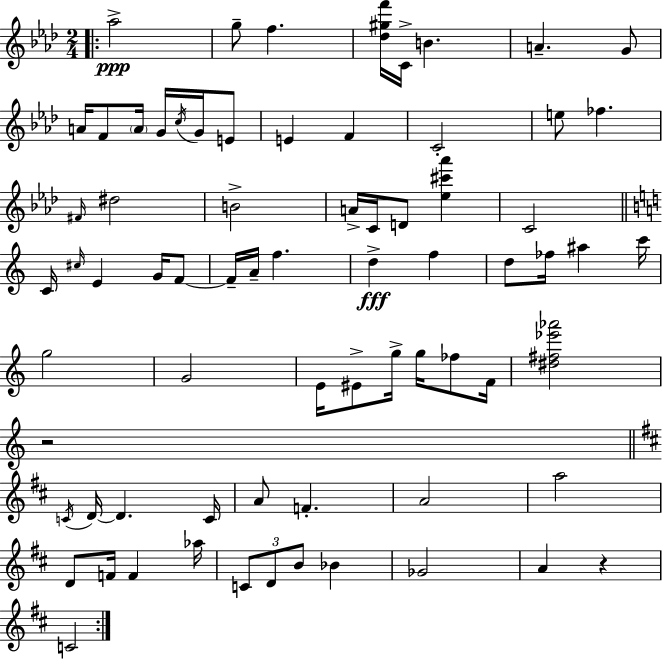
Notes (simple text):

Ab5/h G5/e F5/q. [Db5,G#5,F6]/s C4/s B4/q. A4/q. G4/e A4/s F4/e A4/s G4/s {C5/s} G4/s E4/e E4/q F4/q C4/h E5/e Fb5/q. {F#4/s} D#5/h B4/h A4/s C4/s D4/e [Eb5,C#6,Ab6]/q C4/h C4/s {C#5/s} E4/q G4/s F4/e F4/s A4/s F5/q. D5/q F5/q D5/e Fb5/s A#5/q C6/s G5/h G4/h E4/s E#4/e G5/s G5/s Fb5/e F4/s [D#5,F#5,Eb6,Ab6]/h R/h {C4/s} D4/s D4/q. C4/s A4/e F4/q. A4/h A5/h D4/e F4/s F4/q Ab5/s 3(C4/e D4/e B4/e) Bb4/q Gb4/h A4/q R/q C4/h